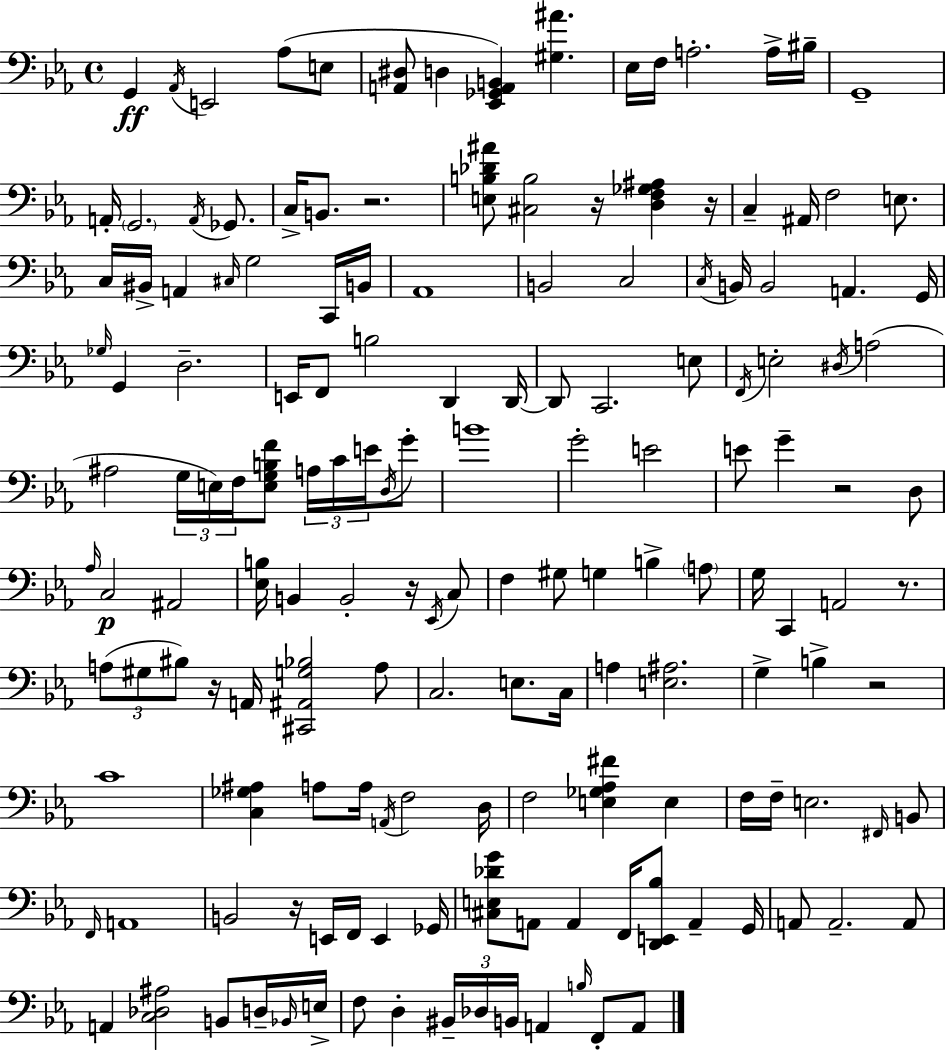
G2/q {Ab2/s} E2/h Ab3/e E3/e [A2,D#3]/e D3/q [Eb2,Gb2,A2,B2]/q [G#3,A#4]/q. Eb3/s F3/s A3/h. A3/s B#3/s G2/w A2/s G2/h. {A2/s} Gb2/e. C3/s B2/e. R/h. [E3,B3,Db4,A#4]/e [C#3,B3]/h R/s [D3,F3,Gb3,A#3]/q R/s C3/q A#2/s F3/h E3/e. C3/s B#2/s A2/q {C#3/s} G3/h C2/s B2/s Ab2/w B2/h C3/h {C3/s} B2/s B2/h A2/q. G2/s {Gb3/s} G2/q D3/h. E2/s F2/e B3/h D2/q D2/s D2/e C2/h. E3/e {F2/s} E3/h {D#3/s} A3/h A#3/h 3(G3/s E3/s F3/s) [E3,G3,B3,F4]/e 3(A3/s C4/s E4/s) {D3/s} G4/e B4/w G4/h E4/h E4/e G4/q R/h D3/e {Ab3/s} C3/h A#2/h [Eb3,B3]/s B2/q B2/h R/s {Eb2/s} C3/e F3/q G#3/e G3/q B3/q A3/e G3/s C2/q A2/h R/e. 3(A3/e G#3/e B#3/e) R/s A2/s [C#2,A#2,G3,Bb3]/h A3/e C3/h. E3/e. C3/s A3/q [E3,A#3]/h. G3/q B3/q R/h C4/w [C3,Gb3,A#3]/q A3/e A3/s {A2/s} F3/h D3/s F3/h [E3,Gb3,Ab3,F#4]/q E3/q F3/s F3/s E3/h. {F#2/s} B2/e {F2/s} A2/w B2/h R/s E2/s F2/s E2/q Gb2/s [C#3,E3,Db4,G4]/e A2/e A2/q F2/s [D2,E2,Bb3]/e A2/q G2/s A2/e A2/h. A2/e A2/q [C3,Db3,A#3]/h B2/e D3/s {Bb2/s} E3/s F3/e D3/q 3(B#2/s Db3/s B2/s) A2/q {B3/s} F2/e A2/e